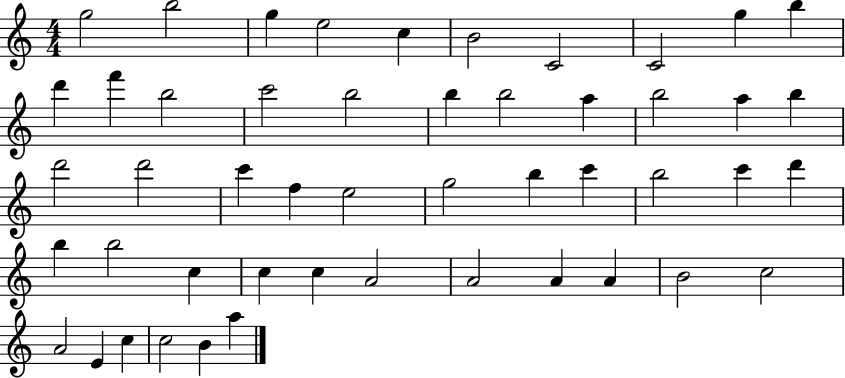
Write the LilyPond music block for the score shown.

{
  \clef treble
  \numericTimeSignature
  \time 4/4
  \key c \major
  g''2 b''2 | g''4 e''2 c''4 | b'2 c'2 | c'2 g''4 b''4 | \break d'''4 f'''4 b''2 | c'''2 b''2 | b''4 b''2 a''4 | b''2 a''4 b''4 | \break d'''2 d'''2 | c'''4 f''4 e''2 | g''2 b''4 c'''4 | b''2 c'''4 d'''4 | \break b''4 b''2 c''4 | c''4 c''4 a'2 | a'2 a'4 a'4 | b'2 c''2 | \break a'2 e'4 c''4 | c''2 b'4 a''4 | \bar "|."
}